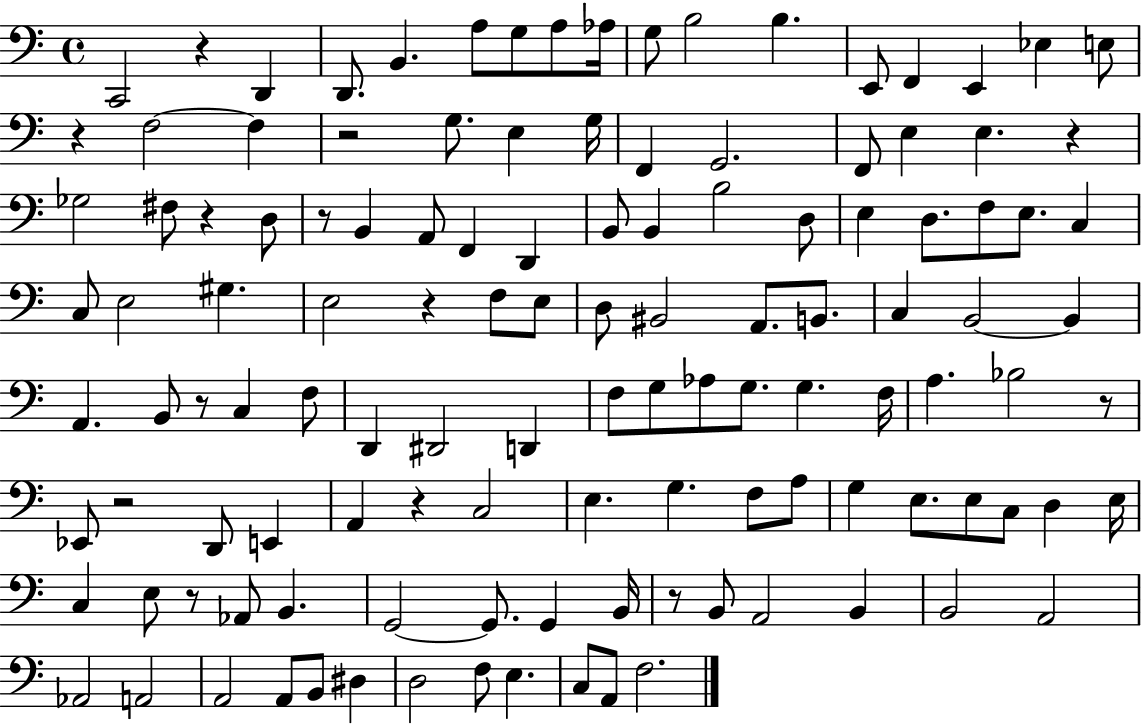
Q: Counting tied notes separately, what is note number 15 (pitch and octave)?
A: Eb3